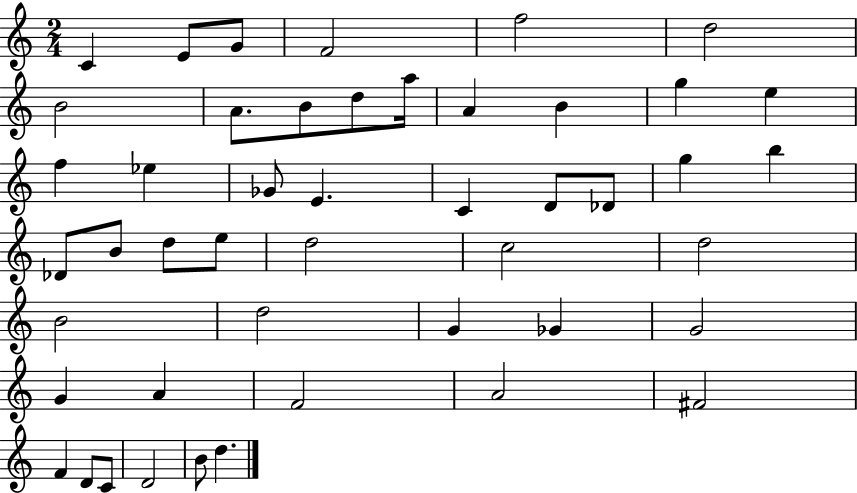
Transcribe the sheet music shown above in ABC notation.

X:1
T:
M:2/4
L:1/8
K:C
C2 E G | F4 | f4 | d4 |
B4 | A3/2 B d a/2 | A2 B2 | g2 e2 |
f2 _e2 | _G E3 | C2 D _D | g2 b2 |
_D B =d e | d4 | c4 | d4 |
B4 | d4 | G2 _G2 | G4 |
G2 A2 | F4 | A4 | ^F4 |
F2 D C | D4 | B d3 |]